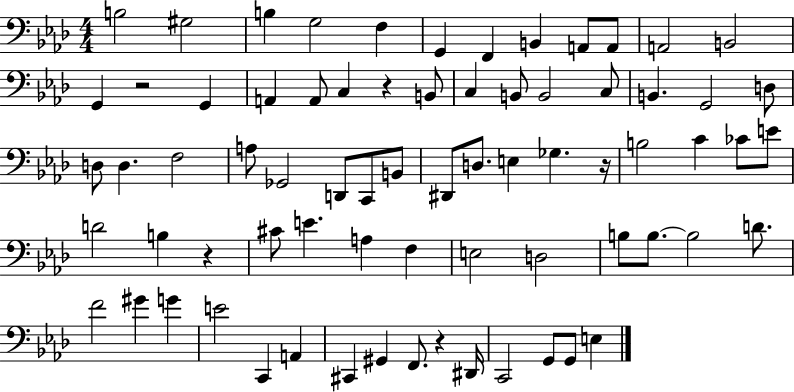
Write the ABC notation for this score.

X:1
T:
M:4/4
L:1/8
K:Ab clef=bass
=B,4 ^G,4 | =B,2 G,4 F,2 | G,,2 F,,2 =B,,2 =A,, =A,, | =A,,4 =B,,4 |
G,,2 z4 G,,2 | =A,,2 =A,, C,2 z2 =B,, | C,2 =B,, =B,,4 C, | =B,,3 G,,4 =D, |
=D, =D,3 F,4 | =A, _G,,4 =D,, C,, =B,, | ^D,, =D,3/2 =E,2 _G,3 z/2 | =B,4 C2 _C =E |
=D4 =B,2 z2 | ^C =E3 =A,2 F,2 | =E,4 =D,4 | =B, =B,3/2- =B,4 =D3/2 |
F4 ^G2 =G2 | =E4 C,,2 =A,,2 | ^C,,2 ^G,,2 F,,3/2 z2 ^D,,/2 | C,,4 G,, G,, =E,2 |]